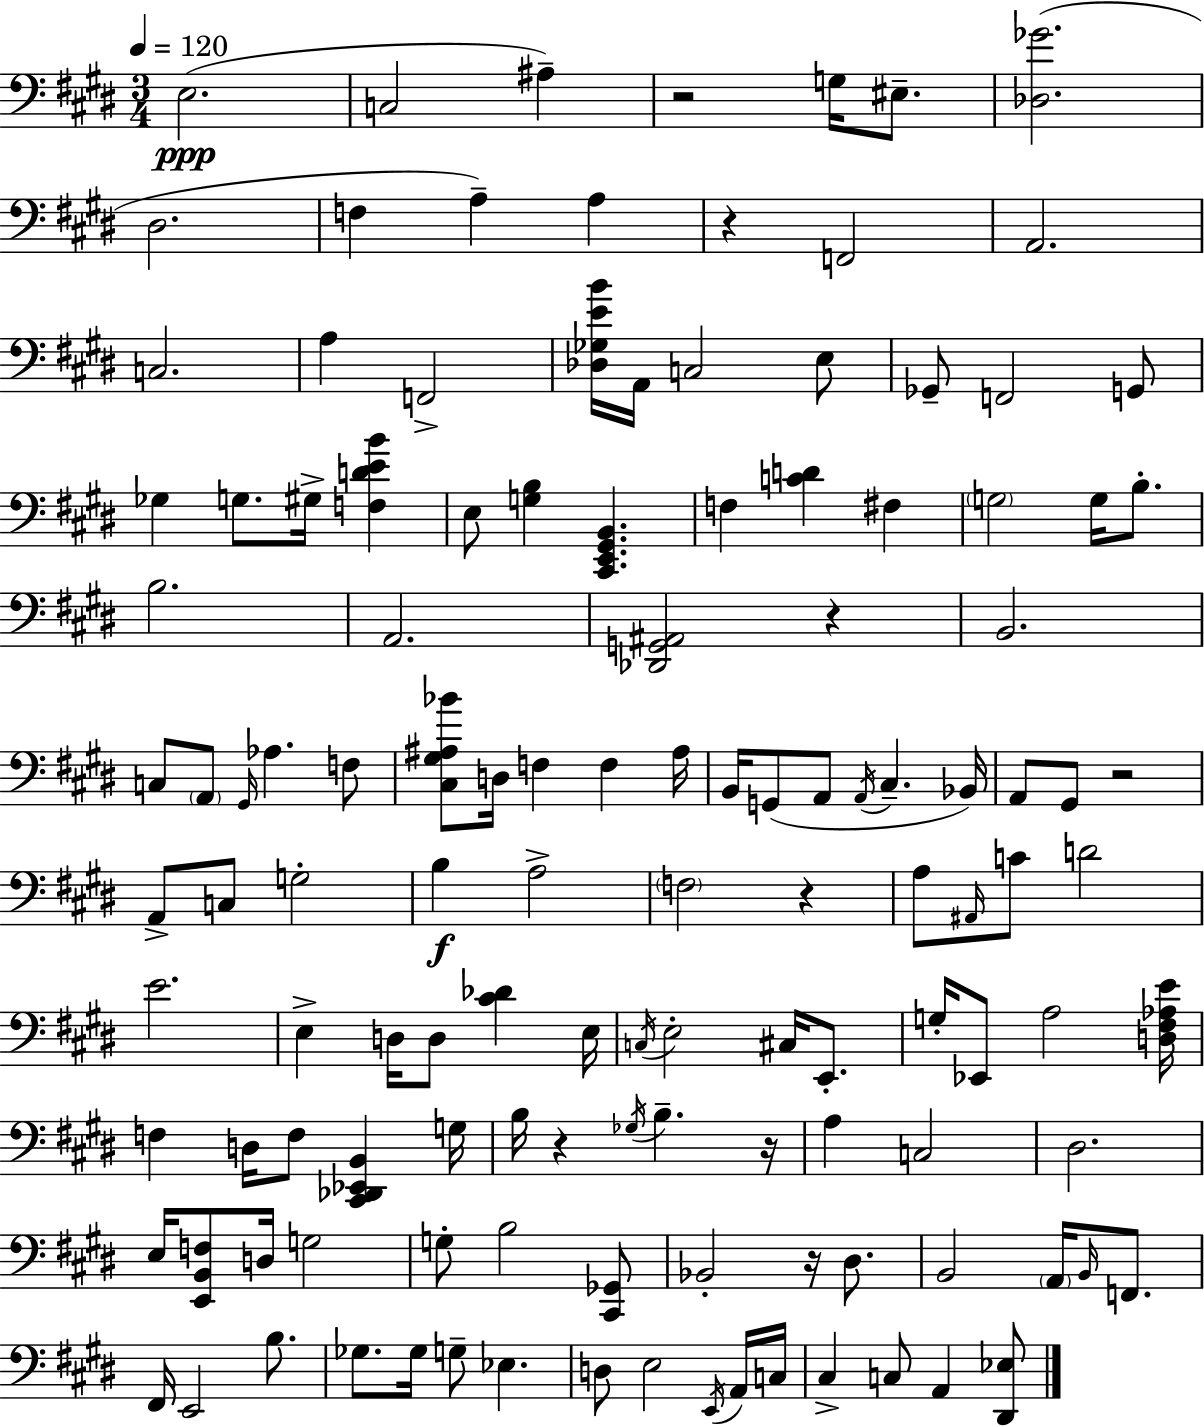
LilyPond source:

{
  \clef bass
  \numericTimeSignature
  \time 3/4
  \key e \major
  \tempo 4 = 120
  e2.(\ppp | c2 ais4--) | r2 g16 eis8.-- | <des ges'>2.( | \break dis2. | f4 a4--) a4 | r4 f,2 | a,2. | \break c2. | a4 f,2-> | <des ges e' b'>16 a,16 c2 e8 | ges,8-- f,2 g,8 | \break ges4 g8. gis16-> <f d' e' b'>4 | e8 <g b>4 <cis, e, gis, b,>4. | f4 <c' d'>4 fis4 | \parenthesize g2 g16 b8.-. | \break b2. | a,2. | <des, g, ais,>2 r4 | b,2. | \break c8 \parenthesize a,8 \grace { gis,16 } aes4. f8 | <cis gis ais bes'>8 d16 f4 f4 ais16 | b,16 g,8( a,8 \acciaccatura { a,16 } cis4.-- bes,16) | a,8 gis,8 r2 | \break a,8-> c8 g2-. | b4\f a2-> | \parenthesize f2 r4 | a8 \grace { ais,16 } c'8 d'2 | \break e'2. | e4-> d16 d8 <cis' des'>4 e16 | \acciaccatura { c16 } e2-. cis16 e,8.-. | g16-. ees,8 a2 <d fis aes e'>16 | \break f4 d16 f8 <cis, des, ees, b,>4 g16 | b16 r4 \acciaccatura { ges16 } b4.-- r16 | a4 c2 | dis2. | \break e16 <e, b, f>8 d16 g2 | g8-. b2 <cis, ges,>8 | bes,2-. r16 dis8. | b,2 \parenthesize a,16 \grace { b,16 } f,8. | \break fis,16 e,2 b8. | ges8. ges16 g8-- ees4. | d8 e2 \acciaccatura { e,16 } a,16 c16 | cis4-> c8 a,4 <dis, ees>8 | \break \bar "|."
}